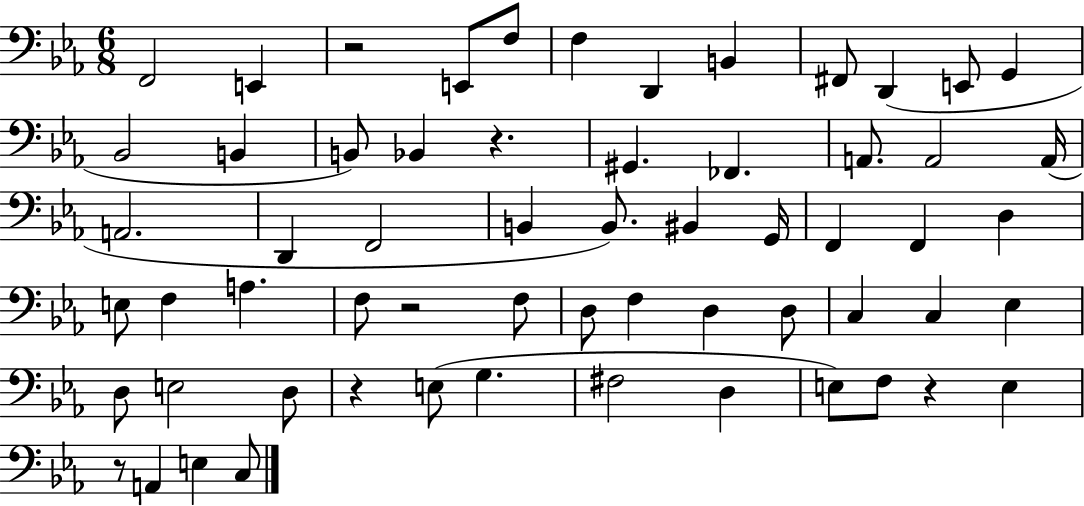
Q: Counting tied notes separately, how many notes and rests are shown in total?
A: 61